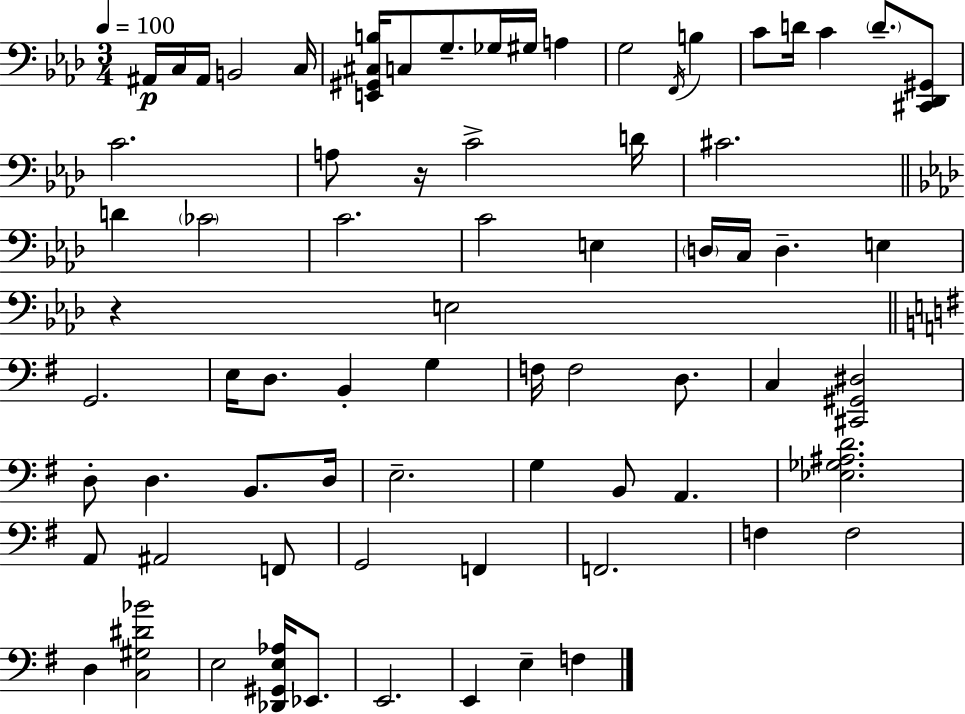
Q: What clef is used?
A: bass